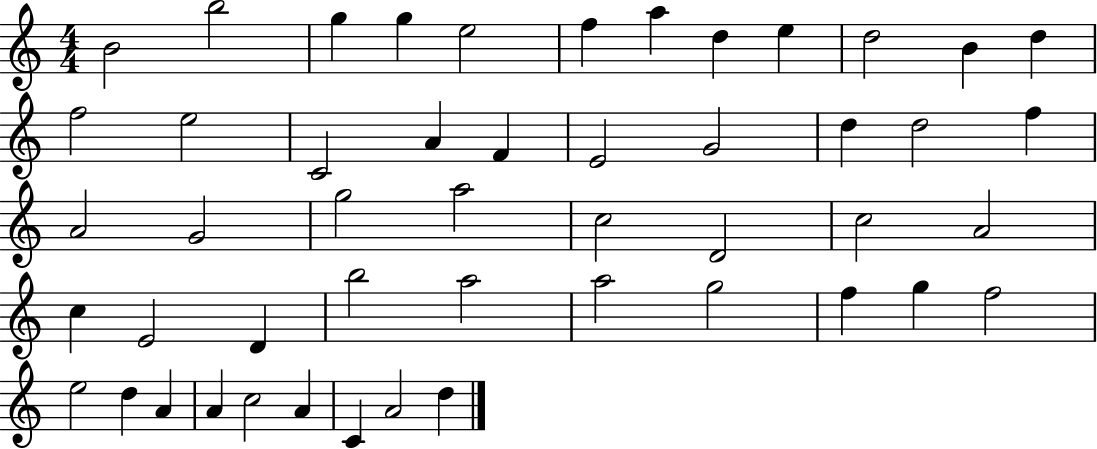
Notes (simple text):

B4/h B5/h G5/q G5/q E5/h F5/q A5/q D5/q E5/q D5/h B4/q D5/q F5/h E5/h C4/h A4/q F4/q E4/h G4/h D5/q D5/h F5/q A4/h G4/h G5/h A5/h C5/h D4/h C5/h A4/h C5/q E4/h D4/q B5/h A5/h A5/h G5/h F5/q G5/q F5/h E5/h D5/q A4/q A4/q C5/h A4/q C4/q A4/h D5/q